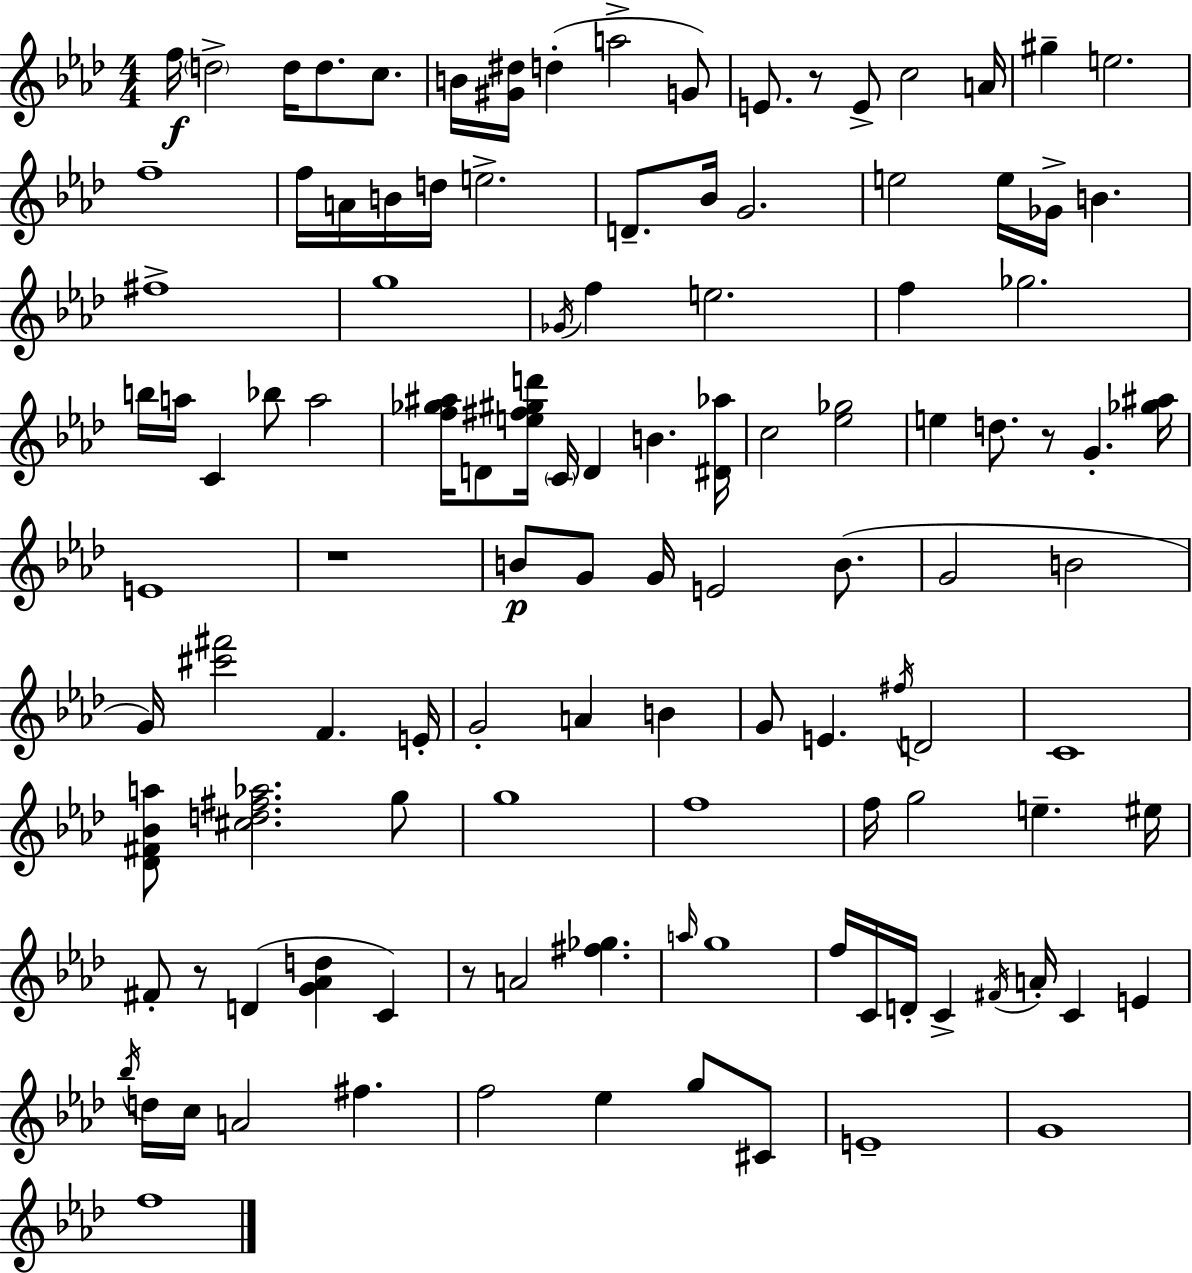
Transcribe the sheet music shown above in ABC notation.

X:1
T:
M:4/4
L:1/8
K:Fm
!f!f/2 !accent!=d4 =d/2 =d3/2 c3/2 | =B/2 [^G^d]/2 (.=d2 !accent!=a4 =G) | =E3/2 z !accent!=E c4 =A/2 | !tenuto!^g2 =e6 |
!tenuto!f8 | f/2 =A/2 =B/2 =d/2 !accent!=e6 | !tenuto!=D3/2 B/2 G6 | =e4 =e/2 !accent!_G/2 =B3 |
!accent!^f8 | g8 | {/_G/2} f2 =e6 | f2 _g6 |
=b/2 =a/2 C2 _b =a4 | [f_g^a]/2 =D [=e^f^g=d']/2 C/2 =D2 =B3 [^D_a]/2 | c4 [e_g]4 | =e2 =d3/2 z .G3 [_g^a]/2 |
=E8 | z8 | !p!=B G G/2 =E4 (=B3/2 | G4 =B4 |
G/2) [^c'^f']4 =F3 .=E/2 | .G4 =A2 =B2 | G =E3 {/^f/2} =D4 | C8 |
[D^FB=a] [^c=d^f_a]6 g | g8 | f8 | f/2 g4 !tenuto!=e3 ^e/2 |
.^F z (=D2 [GA=d]2 C2) | z =A4 [^f_g]3 | {=a/2} g8 | f/2 C/2 .=D/2 !accent!C2 {/^F/2} .=A/2 C2 =E2 |
{/b/2} =d/2 c/2 =A4 ^f3 | f4 e2 g ^C | !tenuto!=E8 | G8 |
f8 |]